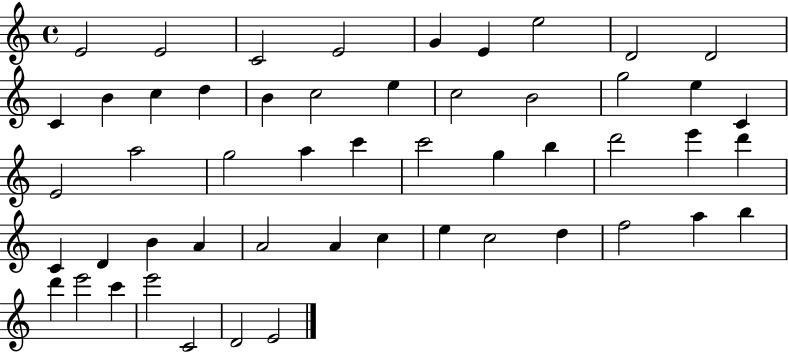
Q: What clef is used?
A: treble